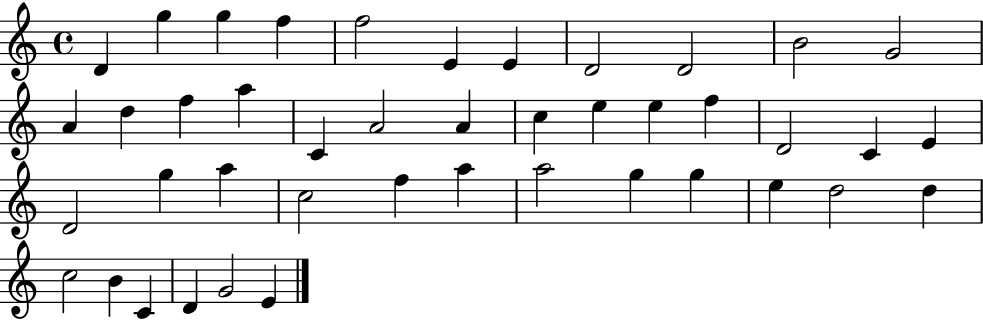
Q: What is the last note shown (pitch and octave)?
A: E4